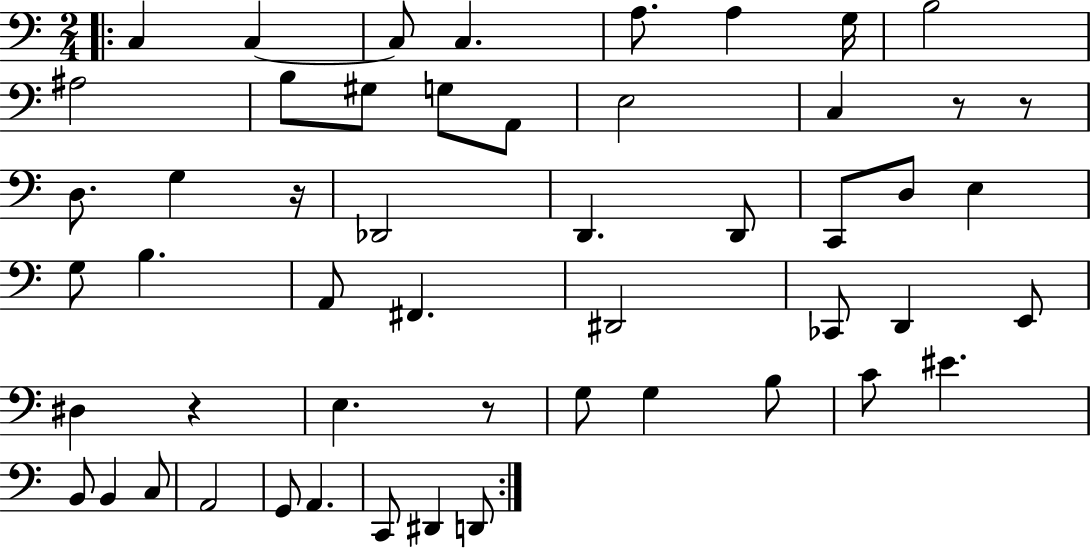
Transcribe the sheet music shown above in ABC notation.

X:1
T:
M:2/4
L:1/8
K:C clef=bass
|: C,2 C,2- | C, C,3 | A,3/2 A,2 G,/2 | B,4 |
^A,4 | B, ^G, =G, A,, | E,4 | C,2 z z |
D,3/2 G,2 z/2 | _D,,4 | D,,3 D,, | C,, D, E,2 |
G, B,3 | A,, ^F,,3 | ^D,,4 | _C,, D,,2 E,, |
^D,2 z2 | E,3 z | G, G,2 B, | C ^E3 |
B,, B,,2 C, | A,,4 | G,, A,,3 | C,, ^D,,2 =D,, :|